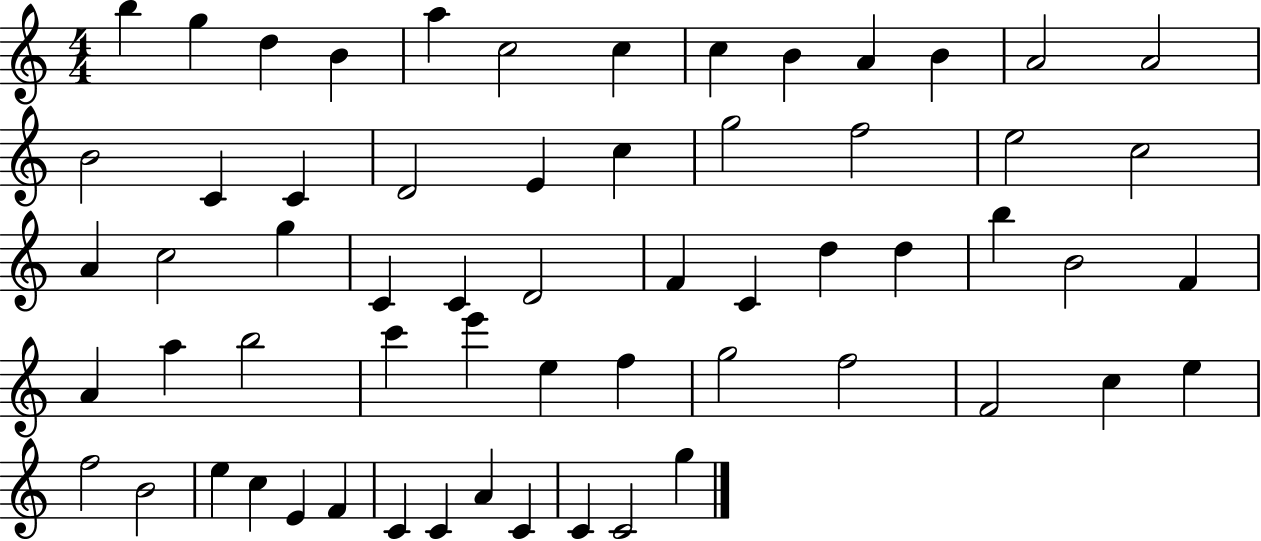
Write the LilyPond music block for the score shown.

{
  \clef treble
  \numericTimeSignature
  \time 4/4
  \key c \major
  b''4 g''4 d''4 b'4 | a''4 c''2 c''4 | c''4 b'4 a'4 b'4 | a'2 a'2 | \break b'2 c'4 c'4 | d'2 e'4 c''4 | g''2 f''2 | e''2 c''2 | \break a'4 c''2 g''4 | c'4 c'4 d'2 | f'4 c'4 d''4 d''4 | b''4 b'2 f'4 | \break a'4 a''4 b''2 | c'''4 e'''4 e''4 f''4 | g''2 f''2 | f'2 c''4 e''4 | \break f''2 b'2 | e''4 c''4 e'4 f'4 | c'4 c'4 a'4 c'4 | c'4 c'2 g''4 | \break \bar "|."
}